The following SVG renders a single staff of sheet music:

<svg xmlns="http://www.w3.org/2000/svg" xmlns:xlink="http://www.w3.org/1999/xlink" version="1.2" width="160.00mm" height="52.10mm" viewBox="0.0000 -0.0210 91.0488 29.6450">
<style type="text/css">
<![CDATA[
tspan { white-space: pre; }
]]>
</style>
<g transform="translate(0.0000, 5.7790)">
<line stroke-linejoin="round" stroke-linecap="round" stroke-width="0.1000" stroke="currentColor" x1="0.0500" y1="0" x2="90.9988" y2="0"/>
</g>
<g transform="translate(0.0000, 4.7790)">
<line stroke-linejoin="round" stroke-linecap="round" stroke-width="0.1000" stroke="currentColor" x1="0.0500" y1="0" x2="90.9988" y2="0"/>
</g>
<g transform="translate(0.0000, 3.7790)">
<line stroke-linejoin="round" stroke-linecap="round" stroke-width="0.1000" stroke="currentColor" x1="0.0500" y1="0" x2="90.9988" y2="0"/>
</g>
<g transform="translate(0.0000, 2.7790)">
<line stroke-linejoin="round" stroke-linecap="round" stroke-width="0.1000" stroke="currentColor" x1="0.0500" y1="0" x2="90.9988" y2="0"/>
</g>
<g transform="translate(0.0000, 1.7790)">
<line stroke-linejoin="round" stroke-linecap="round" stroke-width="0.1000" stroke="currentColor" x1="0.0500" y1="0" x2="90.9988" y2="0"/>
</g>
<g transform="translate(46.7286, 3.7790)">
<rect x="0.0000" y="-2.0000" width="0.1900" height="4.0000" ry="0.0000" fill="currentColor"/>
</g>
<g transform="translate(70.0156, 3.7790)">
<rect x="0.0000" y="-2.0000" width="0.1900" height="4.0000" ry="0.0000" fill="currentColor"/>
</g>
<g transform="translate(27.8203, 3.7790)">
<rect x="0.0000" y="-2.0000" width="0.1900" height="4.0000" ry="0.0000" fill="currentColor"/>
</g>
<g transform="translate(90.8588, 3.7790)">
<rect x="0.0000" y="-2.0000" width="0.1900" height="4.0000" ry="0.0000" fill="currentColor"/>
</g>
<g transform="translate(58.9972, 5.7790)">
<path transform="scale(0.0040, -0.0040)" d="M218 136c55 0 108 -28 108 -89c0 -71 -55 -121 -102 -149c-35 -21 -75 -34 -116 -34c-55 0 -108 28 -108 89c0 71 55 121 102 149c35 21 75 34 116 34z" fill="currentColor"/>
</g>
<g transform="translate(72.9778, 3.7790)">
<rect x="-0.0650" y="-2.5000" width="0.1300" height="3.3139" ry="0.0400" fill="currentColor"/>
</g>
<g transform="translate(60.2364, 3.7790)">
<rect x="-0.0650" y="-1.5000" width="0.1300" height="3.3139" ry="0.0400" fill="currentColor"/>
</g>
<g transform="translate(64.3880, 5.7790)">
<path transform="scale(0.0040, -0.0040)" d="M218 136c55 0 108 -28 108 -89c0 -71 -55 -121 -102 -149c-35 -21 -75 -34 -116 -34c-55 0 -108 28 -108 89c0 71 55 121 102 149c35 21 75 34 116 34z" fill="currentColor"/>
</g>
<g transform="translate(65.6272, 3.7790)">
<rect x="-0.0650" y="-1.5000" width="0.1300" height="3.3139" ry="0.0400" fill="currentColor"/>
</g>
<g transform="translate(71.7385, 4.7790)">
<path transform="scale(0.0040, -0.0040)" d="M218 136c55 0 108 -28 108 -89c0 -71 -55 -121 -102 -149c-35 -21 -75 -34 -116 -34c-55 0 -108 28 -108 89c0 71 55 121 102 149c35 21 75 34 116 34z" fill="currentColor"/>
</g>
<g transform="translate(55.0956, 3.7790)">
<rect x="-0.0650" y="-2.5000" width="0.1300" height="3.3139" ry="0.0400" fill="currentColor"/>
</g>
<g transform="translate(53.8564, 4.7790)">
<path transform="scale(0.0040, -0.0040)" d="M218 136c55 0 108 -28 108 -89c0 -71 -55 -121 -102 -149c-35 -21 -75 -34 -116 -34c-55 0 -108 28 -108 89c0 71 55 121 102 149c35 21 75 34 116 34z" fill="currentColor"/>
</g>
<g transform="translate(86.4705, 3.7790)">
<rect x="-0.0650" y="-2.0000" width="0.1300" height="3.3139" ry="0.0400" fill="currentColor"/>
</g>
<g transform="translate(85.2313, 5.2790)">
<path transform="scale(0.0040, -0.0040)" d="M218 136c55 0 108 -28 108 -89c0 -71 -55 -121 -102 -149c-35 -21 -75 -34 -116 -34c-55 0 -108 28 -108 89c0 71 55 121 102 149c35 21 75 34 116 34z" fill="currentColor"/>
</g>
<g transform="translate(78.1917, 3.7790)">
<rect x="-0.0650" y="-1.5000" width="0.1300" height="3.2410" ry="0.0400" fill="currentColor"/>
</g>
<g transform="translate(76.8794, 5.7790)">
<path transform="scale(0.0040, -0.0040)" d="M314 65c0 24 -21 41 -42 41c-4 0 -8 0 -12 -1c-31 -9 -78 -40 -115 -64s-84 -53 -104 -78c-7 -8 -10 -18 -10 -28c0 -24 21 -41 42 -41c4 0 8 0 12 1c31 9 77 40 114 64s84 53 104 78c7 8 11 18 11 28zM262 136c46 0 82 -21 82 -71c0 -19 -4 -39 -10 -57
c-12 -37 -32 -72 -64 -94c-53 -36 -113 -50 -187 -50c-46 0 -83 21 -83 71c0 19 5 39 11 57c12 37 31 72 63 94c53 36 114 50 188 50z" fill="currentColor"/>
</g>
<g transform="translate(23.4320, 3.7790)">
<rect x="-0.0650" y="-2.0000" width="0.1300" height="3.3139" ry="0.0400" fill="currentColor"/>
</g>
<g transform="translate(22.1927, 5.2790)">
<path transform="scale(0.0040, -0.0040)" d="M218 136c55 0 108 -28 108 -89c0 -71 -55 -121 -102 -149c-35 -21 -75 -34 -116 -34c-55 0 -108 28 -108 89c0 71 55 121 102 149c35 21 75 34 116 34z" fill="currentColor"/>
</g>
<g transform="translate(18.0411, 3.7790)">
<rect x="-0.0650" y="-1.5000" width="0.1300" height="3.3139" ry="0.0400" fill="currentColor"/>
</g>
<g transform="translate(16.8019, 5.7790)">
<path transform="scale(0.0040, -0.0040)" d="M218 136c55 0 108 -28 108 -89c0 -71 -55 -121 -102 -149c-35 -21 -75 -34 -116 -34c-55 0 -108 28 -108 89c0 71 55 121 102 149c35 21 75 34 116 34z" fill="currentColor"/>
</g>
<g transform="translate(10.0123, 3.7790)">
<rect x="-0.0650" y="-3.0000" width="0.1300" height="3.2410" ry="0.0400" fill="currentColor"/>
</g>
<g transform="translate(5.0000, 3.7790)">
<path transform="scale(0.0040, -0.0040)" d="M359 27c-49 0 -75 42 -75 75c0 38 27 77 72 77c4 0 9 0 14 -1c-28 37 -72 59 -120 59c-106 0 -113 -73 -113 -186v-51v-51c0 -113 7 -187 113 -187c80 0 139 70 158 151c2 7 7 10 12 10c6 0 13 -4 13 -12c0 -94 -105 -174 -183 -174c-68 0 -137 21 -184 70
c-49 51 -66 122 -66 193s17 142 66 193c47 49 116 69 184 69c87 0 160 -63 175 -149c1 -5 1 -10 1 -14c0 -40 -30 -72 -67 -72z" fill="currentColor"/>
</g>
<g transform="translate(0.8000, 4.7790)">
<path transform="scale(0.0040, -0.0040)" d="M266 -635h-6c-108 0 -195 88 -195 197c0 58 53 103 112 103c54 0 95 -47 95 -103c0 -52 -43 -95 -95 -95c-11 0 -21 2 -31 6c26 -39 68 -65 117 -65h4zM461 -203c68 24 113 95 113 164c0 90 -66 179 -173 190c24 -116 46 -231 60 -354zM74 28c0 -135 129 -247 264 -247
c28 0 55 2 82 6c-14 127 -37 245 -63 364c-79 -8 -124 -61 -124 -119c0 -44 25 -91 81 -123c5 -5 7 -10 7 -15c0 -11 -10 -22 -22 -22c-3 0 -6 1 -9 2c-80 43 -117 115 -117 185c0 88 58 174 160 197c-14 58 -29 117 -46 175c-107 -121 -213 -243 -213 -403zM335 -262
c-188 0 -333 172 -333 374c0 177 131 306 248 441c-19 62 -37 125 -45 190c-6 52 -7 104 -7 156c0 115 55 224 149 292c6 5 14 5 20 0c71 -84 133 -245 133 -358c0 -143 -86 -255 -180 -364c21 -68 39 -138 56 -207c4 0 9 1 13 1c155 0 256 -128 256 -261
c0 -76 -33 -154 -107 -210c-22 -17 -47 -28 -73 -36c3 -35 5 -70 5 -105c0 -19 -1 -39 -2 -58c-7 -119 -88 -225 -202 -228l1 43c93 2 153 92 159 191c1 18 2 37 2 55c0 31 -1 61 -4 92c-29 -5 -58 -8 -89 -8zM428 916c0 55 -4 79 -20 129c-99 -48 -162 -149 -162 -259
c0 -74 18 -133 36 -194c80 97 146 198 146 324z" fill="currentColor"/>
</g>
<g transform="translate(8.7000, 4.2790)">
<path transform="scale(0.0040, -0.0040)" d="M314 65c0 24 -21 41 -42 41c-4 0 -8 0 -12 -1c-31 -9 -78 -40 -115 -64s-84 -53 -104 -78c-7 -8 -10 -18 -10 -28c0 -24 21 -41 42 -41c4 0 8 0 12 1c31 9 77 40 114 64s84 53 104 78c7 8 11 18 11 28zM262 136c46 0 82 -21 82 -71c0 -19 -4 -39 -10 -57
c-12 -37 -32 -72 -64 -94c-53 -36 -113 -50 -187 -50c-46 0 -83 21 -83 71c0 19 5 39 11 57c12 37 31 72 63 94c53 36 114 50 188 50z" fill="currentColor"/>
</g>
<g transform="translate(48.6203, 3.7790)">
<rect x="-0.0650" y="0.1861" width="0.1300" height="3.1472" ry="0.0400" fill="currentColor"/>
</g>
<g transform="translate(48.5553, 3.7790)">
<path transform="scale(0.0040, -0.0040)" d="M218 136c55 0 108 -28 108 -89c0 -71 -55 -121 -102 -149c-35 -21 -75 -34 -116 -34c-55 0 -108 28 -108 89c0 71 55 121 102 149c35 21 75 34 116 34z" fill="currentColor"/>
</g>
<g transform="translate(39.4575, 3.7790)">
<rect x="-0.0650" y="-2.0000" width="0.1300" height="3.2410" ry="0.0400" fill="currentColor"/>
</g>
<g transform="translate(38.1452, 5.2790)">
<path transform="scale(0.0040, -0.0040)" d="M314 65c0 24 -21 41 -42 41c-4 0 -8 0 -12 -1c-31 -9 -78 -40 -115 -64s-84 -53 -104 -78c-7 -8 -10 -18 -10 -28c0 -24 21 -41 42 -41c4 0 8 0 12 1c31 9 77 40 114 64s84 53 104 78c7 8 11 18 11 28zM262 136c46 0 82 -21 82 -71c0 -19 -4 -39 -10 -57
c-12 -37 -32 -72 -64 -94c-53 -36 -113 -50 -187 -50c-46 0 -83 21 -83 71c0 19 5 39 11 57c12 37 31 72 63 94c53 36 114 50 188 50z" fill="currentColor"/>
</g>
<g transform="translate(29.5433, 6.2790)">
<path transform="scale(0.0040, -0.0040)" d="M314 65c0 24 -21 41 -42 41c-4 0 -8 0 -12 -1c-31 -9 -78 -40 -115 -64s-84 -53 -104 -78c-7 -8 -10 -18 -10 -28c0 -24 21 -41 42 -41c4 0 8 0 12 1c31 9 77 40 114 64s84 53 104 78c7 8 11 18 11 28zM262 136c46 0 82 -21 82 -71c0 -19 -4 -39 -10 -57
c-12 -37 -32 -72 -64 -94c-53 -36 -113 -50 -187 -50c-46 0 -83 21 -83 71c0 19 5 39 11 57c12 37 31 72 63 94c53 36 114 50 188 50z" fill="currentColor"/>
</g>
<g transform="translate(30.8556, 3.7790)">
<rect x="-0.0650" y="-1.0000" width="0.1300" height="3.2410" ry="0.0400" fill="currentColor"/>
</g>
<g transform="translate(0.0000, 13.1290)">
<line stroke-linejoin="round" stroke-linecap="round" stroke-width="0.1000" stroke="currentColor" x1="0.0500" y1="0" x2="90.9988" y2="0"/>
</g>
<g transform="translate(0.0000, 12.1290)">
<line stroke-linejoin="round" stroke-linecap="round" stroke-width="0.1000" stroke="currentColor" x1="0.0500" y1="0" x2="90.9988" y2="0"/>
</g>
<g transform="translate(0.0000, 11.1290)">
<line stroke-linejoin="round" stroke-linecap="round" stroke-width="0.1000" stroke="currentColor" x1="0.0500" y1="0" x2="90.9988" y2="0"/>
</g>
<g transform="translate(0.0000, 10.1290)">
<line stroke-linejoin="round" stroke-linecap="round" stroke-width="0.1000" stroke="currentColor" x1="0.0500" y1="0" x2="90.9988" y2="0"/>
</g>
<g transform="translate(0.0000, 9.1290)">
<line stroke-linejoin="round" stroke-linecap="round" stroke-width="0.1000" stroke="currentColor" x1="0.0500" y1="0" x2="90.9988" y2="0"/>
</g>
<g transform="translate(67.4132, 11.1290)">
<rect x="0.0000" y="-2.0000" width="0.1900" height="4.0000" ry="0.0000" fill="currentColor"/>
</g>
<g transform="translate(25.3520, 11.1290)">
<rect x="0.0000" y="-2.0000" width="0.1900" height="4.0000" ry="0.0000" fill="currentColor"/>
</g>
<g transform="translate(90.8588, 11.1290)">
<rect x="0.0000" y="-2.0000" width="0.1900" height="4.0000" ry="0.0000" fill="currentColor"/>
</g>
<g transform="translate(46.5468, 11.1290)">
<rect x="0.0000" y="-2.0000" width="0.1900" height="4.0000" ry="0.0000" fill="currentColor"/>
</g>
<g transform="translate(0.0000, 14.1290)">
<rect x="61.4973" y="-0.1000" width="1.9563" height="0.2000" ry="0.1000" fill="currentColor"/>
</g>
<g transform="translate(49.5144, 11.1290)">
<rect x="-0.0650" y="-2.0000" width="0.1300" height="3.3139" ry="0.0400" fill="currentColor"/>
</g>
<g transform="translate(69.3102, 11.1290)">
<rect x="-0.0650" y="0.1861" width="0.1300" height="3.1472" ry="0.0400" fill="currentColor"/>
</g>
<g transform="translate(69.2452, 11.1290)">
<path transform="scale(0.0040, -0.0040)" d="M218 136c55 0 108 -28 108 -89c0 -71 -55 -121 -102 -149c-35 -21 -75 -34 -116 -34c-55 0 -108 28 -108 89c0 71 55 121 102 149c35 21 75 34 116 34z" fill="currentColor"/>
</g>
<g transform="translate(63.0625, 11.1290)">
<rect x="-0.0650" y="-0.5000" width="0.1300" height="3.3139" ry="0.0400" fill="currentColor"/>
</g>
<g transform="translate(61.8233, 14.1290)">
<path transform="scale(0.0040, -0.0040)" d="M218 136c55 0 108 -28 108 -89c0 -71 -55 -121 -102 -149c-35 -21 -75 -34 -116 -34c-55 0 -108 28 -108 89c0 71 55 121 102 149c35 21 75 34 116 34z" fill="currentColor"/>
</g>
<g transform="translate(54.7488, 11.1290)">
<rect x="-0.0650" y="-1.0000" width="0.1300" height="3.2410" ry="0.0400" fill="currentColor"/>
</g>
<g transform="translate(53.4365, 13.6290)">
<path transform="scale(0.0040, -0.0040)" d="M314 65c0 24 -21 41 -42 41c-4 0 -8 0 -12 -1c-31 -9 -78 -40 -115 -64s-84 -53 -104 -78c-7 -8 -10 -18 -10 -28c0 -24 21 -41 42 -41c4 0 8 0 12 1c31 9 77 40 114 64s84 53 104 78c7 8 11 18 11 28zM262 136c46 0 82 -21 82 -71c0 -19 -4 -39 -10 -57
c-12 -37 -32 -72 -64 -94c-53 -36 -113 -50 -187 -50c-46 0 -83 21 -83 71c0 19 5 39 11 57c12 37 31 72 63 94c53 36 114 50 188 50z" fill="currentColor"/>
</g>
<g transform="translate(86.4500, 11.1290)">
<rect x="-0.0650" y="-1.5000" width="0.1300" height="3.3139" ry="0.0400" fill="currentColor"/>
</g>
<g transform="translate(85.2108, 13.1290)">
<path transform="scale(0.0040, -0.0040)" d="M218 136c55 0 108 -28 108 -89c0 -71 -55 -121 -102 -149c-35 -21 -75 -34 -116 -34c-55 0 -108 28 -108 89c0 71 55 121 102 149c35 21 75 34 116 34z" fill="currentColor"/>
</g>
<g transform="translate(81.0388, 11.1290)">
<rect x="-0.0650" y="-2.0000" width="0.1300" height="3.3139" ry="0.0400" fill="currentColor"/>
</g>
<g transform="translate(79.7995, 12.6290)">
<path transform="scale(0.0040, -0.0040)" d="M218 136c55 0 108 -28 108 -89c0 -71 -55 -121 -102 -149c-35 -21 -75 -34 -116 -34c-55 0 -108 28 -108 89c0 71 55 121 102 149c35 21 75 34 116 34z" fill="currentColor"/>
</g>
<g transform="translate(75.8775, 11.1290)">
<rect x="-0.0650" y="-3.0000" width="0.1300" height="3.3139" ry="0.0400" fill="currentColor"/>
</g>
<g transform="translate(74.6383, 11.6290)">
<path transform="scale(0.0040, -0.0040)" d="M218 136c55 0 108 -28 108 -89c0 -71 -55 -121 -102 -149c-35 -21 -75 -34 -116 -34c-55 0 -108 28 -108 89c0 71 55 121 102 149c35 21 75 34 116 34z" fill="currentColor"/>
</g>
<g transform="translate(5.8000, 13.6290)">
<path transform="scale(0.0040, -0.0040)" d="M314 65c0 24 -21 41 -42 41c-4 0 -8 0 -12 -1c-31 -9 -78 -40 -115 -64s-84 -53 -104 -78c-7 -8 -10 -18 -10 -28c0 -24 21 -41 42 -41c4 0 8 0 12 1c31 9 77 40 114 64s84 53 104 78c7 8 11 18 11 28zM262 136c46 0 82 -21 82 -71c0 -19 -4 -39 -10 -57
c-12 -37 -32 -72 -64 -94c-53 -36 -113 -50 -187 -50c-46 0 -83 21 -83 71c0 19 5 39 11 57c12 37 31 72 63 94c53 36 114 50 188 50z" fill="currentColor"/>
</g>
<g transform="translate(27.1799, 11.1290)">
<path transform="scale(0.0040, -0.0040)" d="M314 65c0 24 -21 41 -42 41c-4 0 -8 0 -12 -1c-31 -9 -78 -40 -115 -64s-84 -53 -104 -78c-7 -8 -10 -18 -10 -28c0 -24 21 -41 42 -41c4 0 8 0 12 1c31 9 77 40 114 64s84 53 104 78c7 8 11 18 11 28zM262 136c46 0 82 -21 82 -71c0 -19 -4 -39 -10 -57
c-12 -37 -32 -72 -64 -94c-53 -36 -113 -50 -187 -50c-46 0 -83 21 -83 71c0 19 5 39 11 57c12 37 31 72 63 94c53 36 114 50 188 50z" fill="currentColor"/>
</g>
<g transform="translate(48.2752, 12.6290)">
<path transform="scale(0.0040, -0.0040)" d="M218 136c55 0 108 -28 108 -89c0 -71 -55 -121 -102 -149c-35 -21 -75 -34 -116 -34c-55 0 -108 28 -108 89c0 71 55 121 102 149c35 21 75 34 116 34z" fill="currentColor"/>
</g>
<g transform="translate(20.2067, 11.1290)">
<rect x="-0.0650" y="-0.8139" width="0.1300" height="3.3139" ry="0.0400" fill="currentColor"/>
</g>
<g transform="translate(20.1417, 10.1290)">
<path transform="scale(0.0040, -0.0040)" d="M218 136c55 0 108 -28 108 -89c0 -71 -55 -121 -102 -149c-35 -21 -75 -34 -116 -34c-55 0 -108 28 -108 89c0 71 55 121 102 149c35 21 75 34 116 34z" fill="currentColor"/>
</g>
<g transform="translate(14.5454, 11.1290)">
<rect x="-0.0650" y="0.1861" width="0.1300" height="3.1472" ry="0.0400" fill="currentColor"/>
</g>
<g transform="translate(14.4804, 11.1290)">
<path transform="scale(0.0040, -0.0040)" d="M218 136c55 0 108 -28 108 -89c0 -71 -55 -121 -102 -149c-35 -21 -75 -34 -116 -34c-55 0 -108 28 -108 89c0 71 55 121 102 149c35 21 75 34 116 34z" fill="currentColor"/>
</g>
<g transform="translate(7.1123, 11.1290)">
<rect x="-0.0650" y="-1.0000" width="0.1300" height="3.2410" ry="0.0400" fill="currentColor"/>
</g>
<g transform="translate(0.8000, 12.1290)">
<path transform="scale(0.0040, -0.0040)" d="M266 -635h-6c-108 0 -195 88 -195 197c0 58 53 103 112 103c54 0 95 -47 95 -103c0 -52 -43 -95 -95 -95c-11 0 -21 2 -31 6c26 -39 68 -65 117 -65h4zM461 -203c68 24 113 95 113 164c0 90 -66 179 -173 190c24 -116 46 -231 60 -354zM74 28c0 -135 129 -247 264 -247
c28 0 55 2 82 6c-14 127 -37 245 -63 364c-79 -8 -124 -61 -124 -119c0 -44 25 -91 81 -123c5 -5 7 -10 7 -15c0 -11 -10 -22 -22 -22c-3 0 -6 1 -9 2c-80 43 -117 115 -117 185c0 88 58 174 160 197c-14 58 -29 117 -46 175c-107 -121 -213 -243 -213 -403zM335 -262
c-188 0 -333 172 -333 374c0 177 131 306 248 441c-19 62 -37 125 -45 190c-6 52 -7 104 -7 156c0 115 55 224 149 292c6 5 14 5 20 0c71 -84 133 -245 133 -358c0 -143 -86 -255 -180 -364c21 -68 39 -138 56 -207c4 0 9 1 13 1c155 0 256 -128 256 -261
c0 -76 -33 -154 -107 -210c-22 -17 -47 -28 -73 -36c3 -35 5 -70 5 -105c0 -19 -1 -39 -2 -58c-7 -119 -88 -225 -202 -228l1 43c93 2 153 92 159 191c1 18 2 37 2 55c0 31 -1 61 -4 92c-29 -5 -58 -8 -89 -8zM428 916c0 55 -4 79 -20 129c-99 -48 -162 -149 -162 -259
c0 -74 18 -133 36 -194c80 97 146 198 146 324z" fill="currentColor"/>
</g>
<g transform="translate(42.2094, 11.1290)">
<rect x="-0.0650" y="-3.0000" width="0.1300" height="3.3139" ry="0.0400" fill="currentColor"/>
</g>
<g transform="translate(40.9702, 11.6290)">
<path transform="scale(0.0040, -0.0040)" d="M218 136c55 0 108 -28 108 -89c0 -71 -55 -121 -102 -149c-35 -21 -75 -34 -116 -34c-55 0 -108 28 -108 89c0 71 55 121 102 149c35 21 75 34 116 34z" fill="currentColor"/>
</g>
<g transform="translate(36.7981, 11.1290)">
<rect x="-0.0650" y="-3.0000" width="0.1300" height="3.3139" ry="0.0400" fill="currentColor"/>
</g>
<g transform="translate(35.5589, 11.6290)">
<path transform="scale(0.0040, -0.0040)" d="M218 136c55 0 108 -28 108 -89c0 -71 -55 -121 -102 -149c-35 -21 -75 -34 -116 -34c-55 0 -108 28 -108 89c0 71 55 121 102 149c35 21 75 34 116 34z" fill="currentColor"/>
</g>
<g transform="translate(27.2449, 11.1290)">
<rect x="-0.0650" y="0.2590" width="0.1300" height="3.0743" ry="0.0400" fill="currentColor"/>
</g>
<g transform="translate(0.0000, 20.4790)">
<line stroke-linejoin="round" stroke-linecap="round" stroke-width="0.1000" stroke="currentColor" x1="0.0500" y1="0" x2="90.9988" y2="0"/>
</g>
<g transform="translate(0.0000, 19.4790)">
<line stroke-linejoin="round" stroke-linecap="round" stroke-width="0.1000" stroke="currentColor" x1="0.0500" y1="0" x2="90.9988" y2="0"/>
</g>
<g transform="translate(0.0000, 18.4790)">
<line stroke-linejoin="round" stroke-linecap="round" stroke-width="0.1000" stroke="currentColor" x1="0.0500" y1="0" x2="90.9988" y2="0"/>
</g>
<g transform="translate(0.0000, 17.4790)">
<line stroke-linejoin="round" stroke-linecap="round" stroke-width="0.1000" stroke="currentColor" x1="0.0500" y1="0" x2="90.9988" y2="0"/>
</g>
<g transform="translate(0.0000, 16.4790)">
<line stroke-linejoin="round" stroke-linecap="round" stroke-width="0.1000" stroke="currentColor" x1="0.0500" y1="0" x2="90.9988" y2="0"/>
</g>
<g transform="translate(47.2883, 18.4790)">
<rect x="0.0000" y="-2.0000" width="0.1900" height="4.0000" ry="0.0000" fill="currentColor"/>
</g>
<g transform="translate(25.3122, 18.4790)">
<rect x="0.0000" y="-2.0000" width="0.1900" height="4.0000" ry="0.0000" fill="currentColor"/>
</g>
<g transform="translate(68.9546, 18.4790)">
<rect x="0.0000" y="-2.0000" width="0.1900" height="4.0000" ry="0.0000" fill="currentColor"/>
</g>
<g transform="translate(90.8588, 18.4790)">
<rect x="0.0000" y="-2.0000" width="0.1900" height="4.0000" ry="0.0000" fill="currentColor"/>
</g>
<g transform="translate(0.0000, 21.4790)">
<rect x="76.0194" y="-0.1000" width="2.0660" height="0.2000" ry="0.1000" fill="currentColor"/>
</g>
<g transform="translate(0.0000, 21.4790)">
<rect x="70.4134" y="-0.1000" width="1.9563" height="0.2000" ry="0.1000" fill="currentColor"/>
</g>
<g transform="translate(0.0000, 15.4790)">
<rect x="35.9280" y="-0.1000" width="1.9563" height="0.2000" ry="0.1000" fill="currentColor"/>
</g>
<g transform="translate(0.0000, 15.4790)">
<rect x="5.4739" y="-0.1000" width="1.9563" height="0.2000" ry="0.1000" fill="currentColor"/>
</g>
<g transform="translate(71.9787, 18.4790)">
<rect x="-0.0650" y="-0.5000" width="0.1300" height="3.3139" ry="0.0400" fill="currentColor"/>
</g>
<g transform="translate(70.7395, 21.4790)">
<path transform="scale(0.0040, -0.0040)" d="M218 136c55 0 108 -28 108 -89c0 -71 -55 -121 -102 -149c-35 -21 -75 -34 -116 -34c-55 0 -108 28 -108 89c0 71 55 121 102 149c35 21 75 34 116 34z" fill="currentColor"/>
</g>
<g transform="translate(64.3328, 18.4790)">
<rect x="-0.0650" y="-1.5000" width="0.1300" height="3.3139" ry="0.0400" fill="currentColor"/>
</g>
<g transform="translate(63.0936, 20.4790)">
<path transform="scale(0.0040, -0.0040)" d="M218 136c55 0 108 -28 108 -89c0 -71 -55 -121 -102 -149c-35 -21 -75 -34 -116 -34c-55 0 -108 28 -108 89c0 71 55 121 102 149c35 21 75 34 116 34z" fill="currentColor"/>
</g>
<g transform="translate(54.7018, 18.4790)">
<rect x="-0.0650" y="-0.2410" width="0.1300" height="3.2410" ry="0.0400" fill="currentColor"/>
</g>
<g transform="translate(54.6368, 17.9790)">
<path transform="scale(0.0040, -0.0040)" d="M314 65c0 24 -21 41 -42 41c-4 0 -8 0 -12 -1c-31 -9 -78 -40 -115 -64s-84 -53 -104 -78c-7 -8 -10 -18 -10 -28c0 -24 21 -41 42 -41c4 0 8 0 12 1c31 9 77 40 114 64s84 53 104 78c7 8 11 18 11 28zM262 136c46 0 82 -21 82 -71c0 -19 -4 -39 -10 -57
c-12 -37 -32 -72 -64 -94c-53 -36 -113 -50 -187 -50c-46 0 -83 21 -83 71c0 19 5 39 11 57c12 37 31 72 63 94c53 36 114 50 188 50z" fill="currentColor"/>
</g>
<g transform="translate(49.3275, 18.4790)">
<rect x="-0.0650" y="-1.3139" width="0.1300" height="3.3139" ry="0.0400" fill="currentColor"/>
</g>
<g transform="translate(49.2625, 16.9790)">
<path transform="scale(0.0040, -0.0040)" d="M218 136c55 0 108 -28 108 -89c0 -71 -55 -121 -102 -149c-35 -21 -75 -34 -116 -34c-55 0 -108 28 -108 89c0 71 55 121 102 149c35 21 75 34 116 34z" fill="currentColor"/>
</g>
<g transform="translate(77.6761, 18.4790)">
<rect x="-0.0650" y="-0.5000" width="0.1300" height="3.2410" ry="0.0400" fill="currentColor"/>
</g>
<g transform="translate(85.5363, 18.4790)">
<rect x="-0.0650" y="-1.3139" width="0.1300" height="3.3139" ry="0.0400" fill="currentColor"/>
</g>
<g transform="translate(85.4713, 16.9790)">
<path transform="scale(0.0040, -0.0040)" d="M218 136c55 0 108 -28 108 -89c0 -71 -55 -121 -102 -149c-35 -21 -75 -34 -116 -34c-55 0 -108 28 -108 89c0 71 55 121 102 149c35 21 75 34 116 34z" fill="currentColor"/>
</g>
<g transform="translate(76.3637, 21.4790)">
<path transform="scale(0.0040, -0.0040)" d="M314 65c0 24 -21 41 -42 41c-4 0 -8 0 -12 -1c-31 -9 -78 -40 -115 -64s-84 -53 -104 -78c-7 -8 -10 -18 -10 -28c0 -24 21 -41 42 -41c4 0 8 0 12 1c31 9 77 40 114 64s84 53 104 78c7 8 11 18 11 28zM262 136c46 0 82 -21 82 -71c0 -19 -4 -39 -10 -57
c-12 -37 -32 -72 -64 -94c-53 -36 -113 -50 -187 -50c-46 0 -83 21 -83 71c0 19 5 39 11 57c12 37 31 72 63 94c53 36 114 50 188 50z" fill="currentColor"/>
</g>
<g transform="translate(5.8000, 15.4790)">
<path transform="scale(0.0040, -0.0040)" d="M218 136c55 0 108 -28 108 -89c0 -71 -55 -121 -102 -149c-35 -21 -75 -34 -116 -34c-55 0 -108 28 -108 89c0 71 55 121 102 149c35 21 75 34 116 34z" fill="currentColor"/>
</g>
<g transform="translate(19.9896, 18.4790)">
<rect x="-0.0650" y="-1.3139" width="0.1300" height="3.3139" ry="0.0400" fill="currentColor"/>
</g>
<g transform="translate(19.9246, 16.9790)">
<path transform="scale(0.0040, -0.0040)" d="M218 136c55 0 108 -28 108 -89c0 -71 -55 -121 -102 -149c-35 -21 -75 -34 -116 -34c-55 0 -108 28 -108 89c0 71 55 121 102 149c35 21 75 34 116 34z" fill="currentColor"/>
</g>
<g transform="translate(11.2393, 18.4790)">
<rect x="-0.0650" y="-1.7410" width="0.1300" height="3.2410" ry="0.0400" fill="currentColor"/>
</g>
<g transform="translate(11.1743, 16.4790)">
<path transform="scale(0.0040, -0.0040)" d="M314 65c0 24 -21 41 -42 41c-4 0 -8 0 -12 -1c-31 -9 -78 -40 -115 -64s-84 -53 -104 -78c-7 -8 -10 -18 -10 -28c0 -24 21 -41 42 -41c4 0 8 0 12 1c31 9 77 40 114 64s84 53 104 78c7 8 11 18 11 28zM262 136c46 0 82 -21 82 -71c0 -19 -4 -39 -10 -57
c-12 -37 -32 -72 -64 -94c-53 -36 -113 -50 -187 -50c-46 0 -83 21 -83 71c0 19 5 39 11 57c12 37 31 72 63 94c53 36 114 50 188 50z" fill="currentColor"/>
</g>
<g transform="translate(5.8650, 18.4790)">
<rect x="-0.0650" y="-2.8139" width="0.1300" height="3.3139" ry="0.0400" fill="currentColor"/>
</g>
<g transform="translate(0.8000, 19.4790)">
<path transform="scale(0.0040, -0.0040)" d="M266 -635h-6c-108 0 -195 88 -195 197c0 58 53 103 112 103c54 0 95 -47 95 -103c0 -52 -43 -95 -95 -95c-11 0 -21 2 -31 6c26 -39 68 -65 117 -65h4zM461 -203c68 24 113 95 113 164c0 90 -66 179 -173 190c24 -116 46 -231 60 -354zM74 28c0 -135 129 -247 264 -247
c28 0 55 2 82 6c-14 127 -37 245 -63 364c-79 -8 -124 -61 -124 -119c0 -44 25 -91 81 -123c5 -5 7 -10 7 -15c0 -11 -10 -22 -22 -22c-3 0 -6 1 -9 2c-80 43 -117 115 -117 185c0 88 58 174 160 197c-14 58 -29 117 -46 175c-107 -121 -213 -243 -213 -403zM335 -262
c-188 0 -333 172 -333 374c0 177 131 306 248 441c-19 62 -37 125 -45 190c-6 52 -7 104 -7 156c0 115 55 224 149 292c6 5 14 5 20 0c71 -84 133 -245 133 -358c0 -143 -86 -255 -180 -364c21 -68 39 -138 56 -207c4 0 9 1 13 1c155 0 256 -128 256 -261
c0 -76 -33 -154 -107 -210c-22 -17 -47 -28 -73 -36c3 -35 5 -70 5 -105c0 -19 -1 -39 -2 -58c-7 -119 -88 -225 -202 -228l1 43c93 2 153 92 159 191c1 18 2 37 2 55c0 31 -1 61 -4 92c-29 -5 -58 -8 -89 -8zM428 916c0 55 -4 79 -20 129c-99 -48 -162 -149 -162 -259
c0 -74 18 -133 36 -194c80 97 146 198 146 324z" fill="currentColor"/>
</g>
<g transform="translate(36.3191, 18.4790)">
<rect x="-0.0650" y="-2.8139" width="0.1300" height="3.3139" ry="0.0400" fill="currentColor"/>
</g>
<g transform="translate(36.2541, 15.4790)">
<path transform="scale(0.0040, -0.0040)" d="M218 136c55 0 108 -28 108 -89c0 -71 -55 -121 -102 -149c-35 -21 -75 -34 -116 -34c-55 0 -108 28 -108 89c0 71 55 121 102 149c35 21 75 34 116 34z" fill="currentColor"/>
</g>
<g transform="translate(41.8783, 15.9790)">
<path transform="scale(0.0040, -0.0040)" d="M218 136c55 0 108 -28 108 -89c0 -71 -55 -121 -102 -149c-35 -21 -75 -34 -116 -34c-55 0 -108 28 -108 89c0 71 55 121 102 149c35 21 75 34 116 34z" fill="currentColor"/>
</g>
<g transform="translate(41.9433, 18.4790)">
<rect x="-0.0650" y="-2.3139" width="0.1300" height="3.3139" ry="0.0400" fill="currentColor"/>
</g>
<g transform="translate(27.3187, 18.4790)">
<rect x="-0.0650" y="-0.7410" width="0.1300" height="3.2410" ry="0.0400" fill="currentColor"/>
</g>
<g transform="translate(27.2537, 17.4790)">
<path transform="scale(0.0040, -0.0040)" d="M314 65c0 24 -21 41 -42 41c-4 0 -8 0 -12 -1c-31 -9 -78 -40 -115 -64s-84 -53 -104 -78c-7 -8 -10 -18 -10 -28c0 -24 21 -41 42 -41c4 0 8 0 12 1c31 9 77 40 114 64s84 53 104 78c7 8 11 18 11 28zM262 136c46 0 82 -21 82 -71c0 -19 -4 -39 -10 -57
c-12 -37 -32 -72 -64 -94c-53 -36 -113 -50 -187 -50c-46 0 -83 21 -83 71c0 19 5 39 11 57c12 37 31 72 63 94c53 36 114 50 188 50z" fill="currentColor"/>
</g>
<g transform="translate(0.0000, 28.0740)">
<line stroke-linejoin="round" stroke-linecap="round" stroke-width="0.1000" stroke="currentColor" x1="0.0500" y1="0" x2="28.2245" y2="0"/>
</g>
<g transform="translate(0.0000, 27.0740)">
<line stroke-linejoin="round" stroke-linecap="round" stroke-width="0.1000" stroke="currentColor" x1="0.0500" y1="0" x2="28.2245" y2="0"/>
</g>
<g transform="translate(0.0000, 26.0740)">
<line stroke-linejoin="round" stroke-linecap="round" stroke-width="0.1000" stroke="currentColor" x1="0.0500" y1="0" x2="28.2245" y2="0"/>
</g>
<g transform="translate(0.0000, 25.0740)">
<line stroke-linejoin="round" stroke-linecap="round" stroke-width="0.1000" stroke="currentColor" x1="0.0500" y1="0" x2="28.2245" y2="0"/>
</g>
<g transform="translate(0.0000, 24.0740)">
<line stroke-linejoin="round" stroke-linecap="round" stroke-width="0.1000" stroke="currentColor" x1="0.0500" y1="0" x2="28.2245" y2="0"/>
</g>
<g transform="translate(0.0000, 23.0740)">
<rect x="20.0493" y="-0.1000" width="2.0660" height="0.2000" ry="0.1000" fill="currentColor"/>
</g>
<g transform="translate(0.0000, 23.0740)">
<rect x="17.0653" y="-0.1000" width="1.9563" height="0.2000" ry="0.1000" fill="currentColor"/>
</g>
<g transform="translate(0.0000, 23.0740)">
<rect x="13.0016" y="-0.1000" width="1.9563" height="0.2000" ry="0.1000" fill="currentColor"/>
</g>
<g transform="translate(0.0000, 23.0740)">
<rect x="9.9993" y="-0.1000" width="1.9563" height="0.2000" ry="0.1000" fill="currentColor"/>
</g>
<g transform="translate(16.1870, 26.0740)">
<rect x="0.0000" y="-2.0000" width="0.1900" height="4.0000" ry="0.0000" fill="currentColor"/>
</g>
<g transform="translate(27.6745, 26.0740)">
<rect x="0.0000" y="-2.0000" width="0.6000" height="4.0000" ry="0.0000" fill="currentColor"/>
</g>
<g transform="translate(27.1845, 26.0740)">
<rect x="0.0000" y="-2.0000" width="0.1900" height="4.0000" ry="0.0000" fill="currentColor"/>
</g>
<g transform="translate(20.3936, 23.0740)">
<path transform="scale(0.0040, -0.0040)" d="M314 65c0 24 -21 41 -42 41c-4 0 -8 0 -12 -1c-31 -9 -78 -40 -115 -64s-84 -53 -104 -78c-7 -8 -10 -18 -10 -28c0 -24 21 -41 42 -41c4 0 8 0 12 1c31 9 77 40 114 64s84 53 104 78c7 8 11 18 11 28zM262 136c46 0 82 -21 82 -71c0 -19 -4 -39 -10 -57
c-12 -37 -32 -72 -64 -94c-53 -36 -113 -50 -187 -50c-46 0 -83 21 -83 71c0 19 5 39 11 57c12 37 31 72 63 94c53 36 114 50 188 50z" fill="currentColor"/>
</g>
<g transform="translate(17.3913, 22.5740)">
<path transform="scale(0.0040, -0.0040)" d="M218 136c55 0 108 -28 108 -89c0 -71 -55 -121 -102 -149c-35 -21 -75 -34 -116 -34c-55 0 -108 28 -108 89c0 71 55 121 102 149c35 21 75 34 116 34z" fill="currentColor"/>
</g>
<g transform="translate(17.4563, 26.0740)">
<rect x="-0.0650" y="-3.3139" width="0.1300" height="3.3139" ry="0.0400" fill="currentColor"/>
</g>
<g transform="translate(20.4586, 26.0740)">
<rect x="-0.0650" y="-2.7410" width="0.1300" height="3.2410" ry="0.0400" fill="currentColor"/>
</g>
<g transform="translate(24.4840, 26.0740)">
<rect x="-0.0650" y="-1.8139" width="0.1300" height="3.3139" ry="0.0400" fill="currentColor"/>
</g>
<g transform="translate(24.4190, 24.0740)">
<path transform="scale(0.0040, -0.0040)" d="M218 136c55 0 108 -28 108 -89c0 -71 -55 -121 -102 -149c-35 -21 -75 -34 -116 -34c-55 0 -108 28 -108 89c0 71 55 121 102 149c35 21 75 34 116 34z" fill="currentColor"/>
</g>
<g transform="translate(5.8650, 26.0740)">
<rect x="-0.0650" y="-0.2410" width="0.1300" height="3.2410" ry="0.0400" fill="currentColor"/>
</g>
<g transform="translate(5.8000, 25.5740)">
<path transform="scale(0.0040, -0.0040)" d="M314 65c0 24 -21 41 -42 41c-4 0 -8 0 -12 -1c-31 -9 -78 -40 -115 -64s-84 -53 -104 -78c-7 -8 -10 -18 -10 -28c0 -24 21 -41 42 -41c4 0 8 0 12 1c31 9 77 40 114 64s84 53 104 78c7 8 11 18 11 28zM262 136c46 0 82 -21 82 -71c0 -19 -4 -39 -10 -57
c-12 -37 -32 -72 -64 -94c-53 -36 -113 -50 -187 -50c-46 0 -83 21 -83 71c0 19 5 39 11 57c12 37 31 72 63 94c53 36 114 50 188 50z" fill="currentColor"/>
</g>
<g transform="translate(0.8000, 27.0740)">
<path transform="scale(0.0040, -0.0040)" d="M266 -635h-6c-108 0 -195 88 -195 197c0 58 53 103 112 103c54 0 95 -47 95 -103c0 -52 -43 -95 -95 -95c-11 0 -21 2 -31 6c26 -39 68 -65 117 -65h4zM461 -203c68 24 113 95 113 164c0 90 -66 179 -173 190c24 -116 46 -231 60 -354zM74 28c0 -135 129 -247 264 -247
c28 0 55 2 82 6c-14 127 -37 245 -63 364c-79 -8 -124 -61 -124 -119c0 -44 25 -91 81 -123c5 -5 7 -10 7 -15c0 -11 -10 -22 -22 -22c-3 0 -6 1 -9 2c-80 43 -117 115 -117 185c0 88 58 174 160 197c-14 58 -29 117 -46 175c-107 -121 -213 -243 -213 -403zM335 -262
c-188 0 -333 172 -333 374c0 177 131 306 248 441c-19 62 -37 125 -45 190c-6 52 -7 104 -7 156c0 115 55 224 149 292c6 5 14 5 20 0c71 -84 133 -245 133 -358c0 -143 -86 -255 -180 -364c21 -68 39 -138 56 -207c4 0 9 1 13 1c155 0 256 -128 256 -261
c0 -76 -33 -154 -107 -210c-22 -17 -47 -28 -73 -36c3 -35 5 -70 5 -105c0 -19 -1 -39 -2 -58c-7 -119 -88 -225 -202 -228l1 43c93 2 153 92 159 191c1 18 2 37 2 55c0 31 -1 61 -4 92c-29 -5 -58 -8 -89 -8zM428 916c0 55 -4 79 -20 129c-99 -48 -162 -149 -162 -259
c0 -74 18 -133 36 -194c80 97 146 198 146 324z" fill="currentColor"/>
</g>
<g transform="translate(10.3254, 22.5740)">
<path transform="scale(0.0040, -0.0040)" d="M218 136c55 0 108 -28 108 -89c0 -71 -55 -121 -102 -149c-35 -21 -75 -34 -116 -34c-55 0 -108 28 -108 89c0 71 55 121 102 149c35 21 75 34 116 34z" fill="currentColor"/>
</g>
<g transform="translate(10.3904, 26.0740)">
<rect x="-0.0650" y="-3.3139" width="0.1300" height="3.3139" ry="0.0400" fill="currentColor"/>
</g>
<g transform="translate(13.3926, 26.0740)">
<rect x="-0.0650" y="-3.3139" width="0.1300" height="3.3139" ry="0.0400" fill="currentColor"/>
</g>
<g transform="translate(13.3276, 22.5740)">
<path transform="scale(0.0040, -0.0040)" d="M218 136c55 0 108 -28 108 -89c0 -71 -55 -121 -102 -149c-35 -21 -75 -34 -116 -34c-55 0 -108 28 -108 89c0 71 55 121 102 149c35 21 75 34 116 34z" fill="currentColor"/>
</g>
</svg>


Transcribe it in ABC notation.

X:1
T:
M:C
L:1/8
K:C
A4 E2 F2 | D4 F4 | B2 G2 E2 E2 | G2 E4 F2 |
D4 B2 d2 | B4 A2 A2 | F2 D4 C2 | B2 A2 F2 E2 |
a2 f4 e2 | d4 a2 g2 | e2 c4 E2 | C2 C4 e2 |
c4 b2 b2 | b2 a4 f2 |]